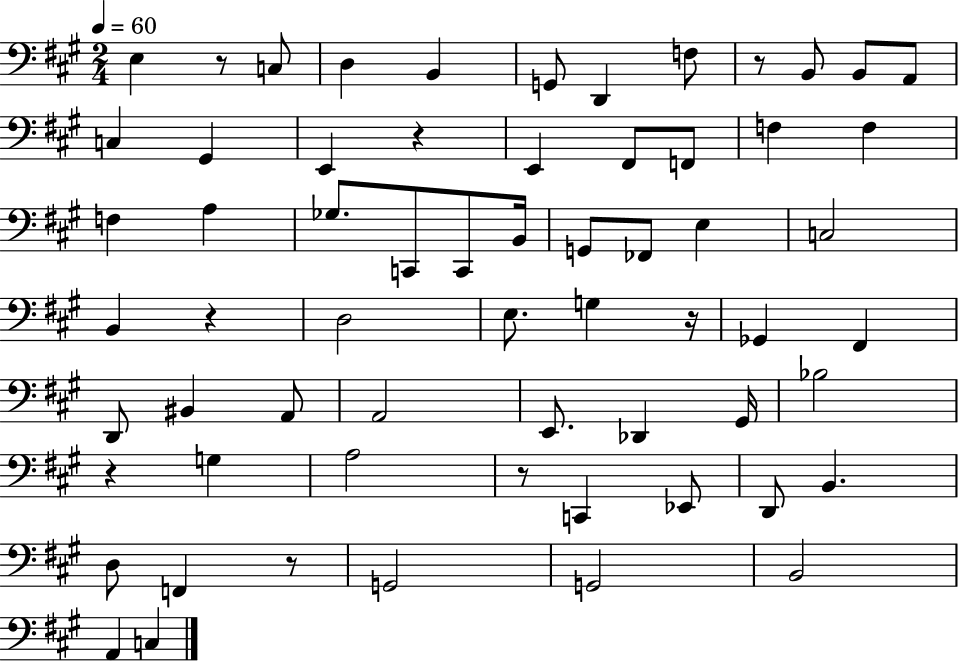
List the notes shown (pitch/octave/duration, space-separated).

E3/q R/e C3/e D3/q B2/q G2/e D2/q F3/e R/e B2/e B2/e A2/e C3/q G#2/q E2/q R/q E2/q F#2/e F2/e F3/q F3/q F3/q A3/q Gb3/e. C2/e C2/e B2/s G2/e Fb2/e E3/q C3/h B2/q R/q D3/h E3/e. G3/q R/s Gb2/q F#2/q D2/e B#2/q A2/e A2/h E2/e. Db2/q G#2/s Bb3/h R/q G3/q A3/h R/e C2/q Eb2/e D2/e B2/q. D3/e F2/q R/e G2/h G2/h B2/h A2/q C3/q